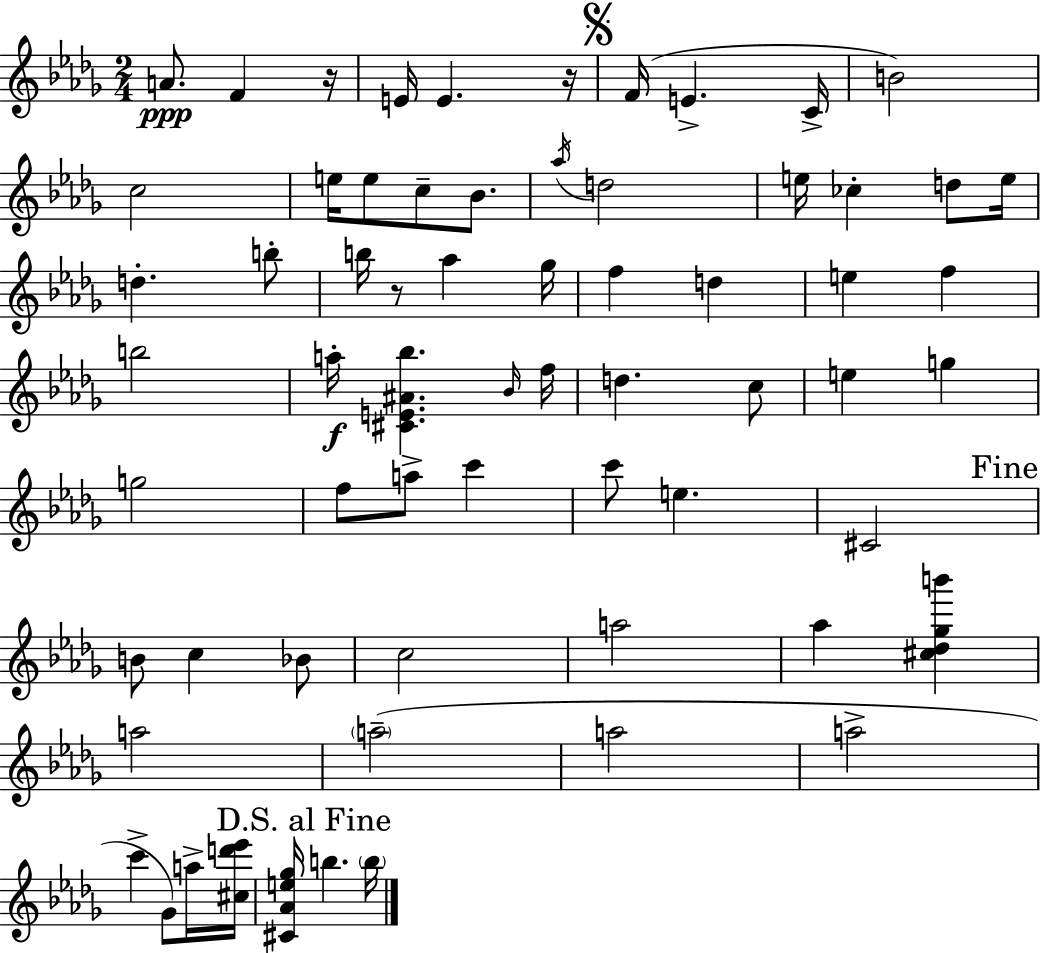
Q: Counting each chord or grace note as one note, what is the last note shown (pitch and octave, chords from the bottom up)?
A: B5